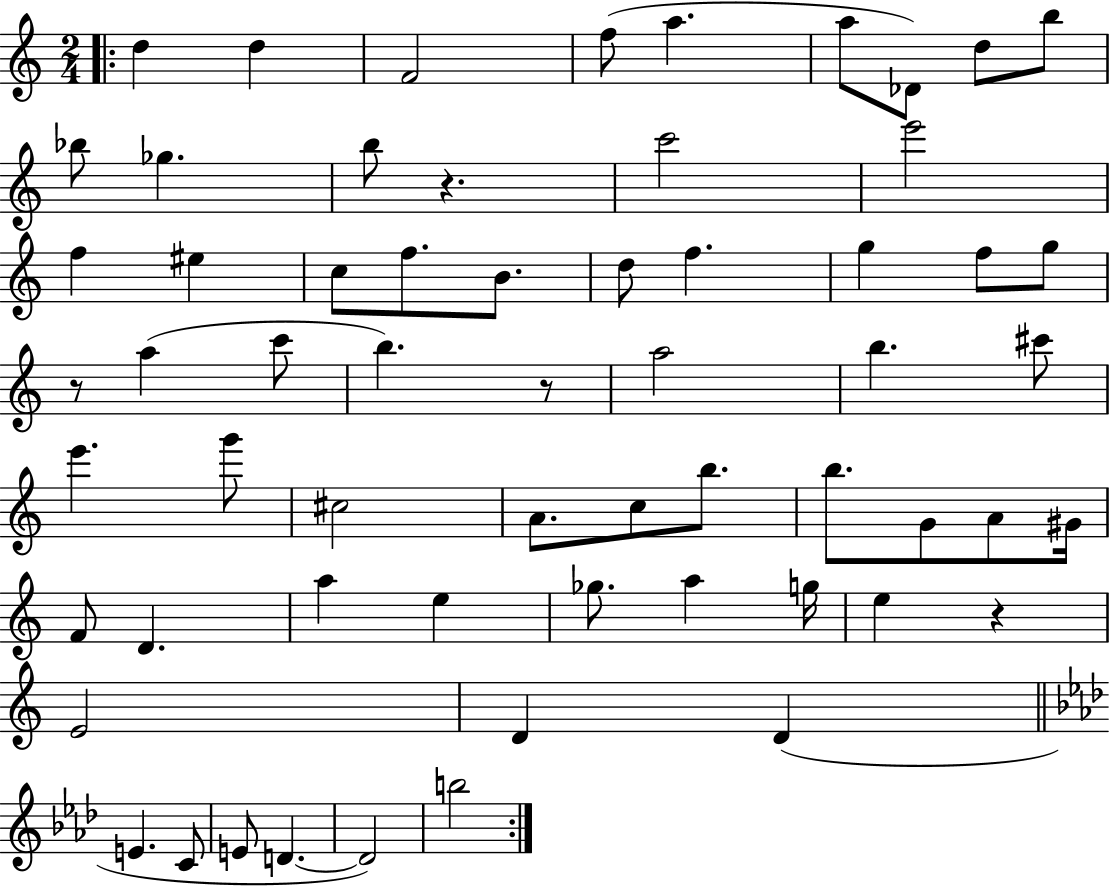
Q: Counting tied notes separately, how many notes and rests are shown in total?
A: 61